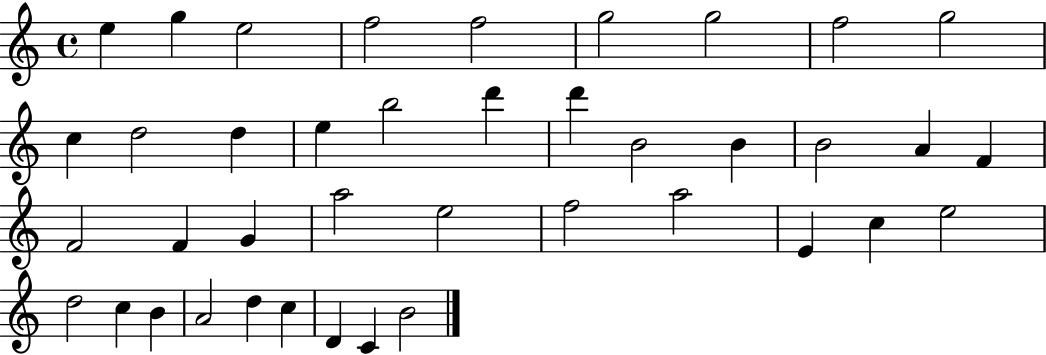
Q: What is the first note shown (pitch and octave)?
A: E5